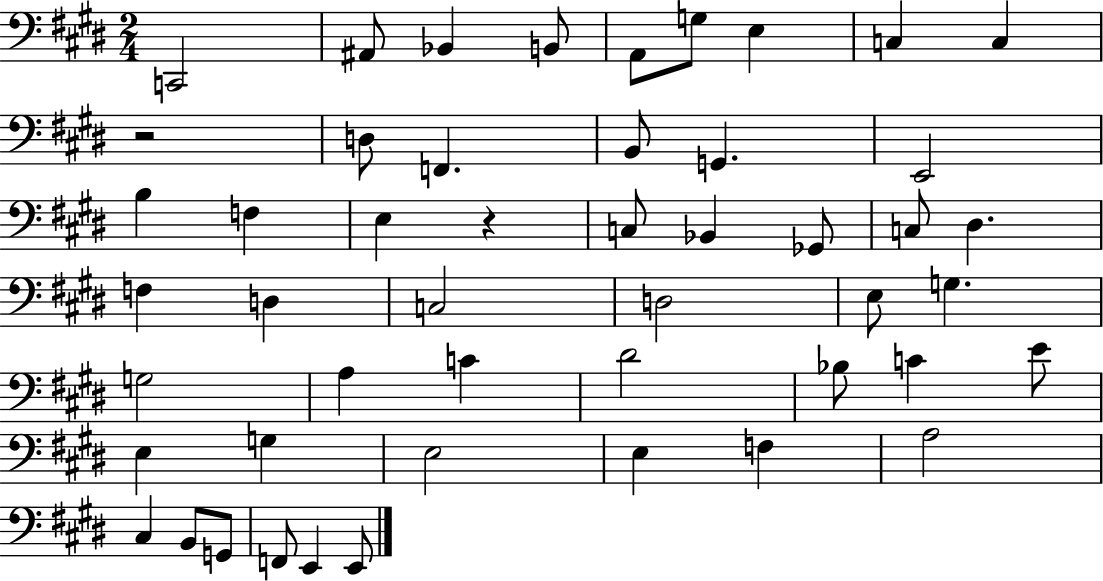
C2/h A#2/e Bb2/q B2/e A2/e G3/e E3/q C3/q C3/q R/h D3/e F2/q. B2/e G2/q. E2/h B3/q F3/q E3/q R/q C3/e Bb2/q Gb2/e C3/e D#3/q. F3/q D3/q C3/h D3/h E3/e G3/q. G3/h A3/q C4/q D#4/h Bb3/e C4/q E4/e E3/q G3/q E3/h E3/q F3/q A3/h C#3/q B2/e G2/e F2/e E2/q E2/e